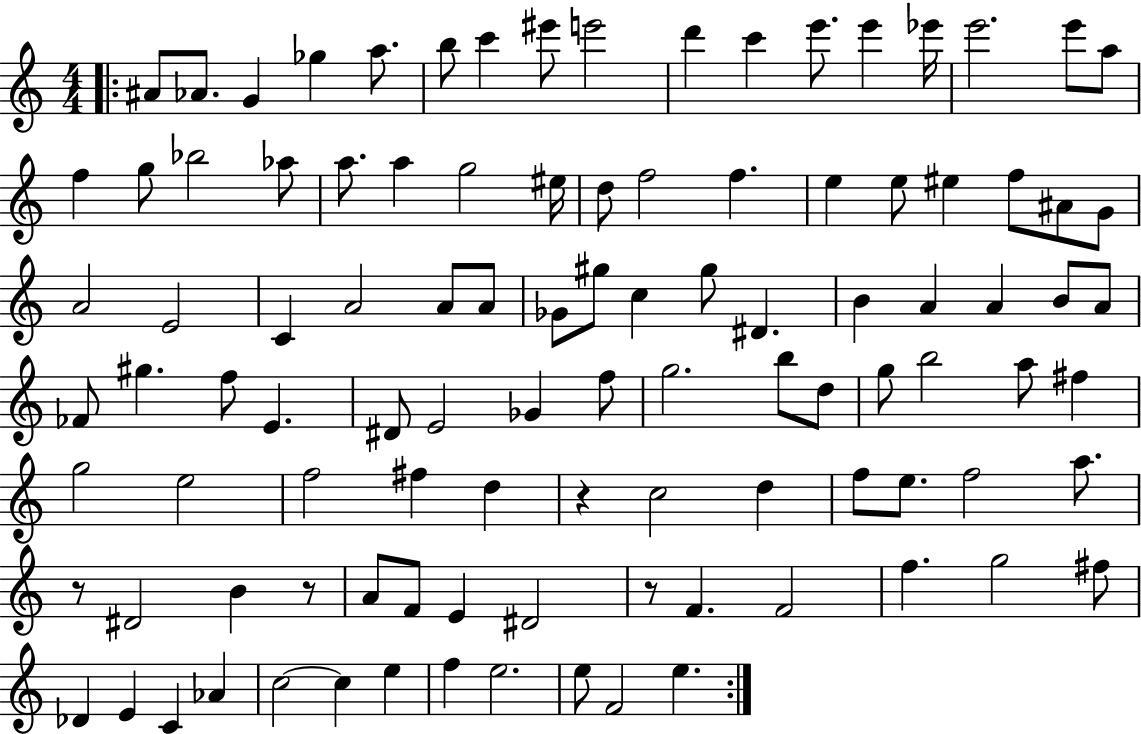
{
  \clef treble
  \numericTimeSignature
  \time 4/4
  \key c \major
  \repeat volta 2 { \bar ".|:" ais'8 aes'8. g'4 ges''4 a''8. | b''8 c'''4 eis'''8 e'''2 | d'''4 c'''4 e'''8. e'''4 ees'''16 | e'''2. e'''8 a''8 | \break f''4 g''8 bes''2 aes''8 | a''8. a''4 g''2 eis''16 | d''8 f''2 f''4. | e''4 e''8 eis''4 f''8 ais'8 g'8 | \break a'2 e'2 | c'4 a'2 a'8 a'8 | ges'8 gis''8 c''4 gis''8 dis'4. | b'4 a'4 a'4 b'8 a'8 | \break fes'8 gis''4. f''8 e'4. | dis'8 e'2 ges'4 f''8 | g''2. b''8 d''8 | g''8 b''2 a''8 fis''4 | \break g''2 e''2 | f''2 fis''4 d''4 | r4 c''2 d''4 | f''8 e''8. f''2 a''8. | \break r8 dis'2 b'4 r8 | a'8 f'8 e'4 dis'2 | r8 f'4. f'2 | f''4. g''2 fis''8 | \break des'4 e'4 c'4 aes'4 | c''2~ c''4 e''4 | f''4 e''2. | e''8 f'2 e''4. | \break }
}